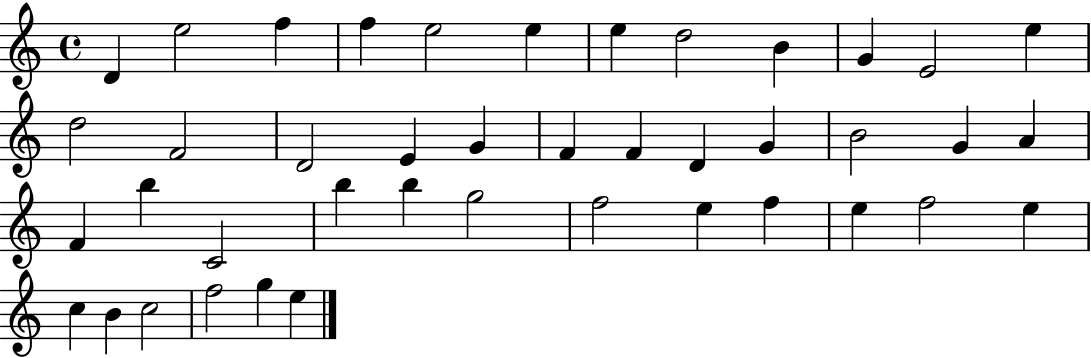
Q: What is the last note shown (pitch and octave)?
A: E5